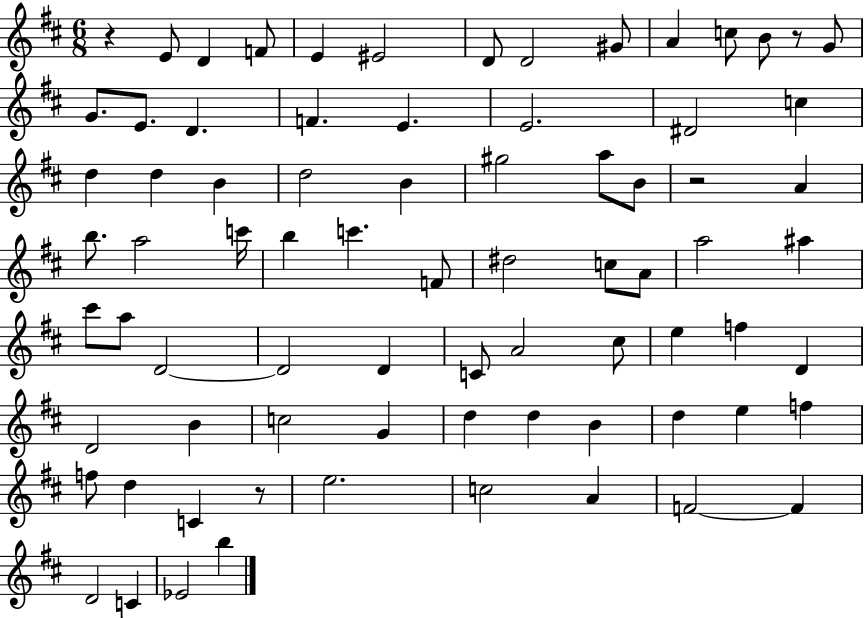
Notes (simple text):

R/q E4/e D4/q F4/e E4/q E#4/h D4/e D4/h G#4/e A4/q C5/e B4/e R/e G4/e G4/e. E4/e. D4/q. F4/q. E4/q. E4/h. D#4/h C5/q D5/q D5/q B4/q D5/h B4/q G#5/h A5/e B4/e R/h A4/q B5/e. A5/h C6/s B5/q C6/q. F4/e D#5/h C5/e A4/e A5/h A#5/q C#6/e A5/e D4/h D4/h D4/q C4/e A4/h C#5/e E5/q F5/q D4/q D4/h B4/q C5/h G4/q D5/q D5/q B4/q D5/q E5/q F5/q F5/e D5/q C4/q R/e E5/h. C5/h A4/q F4/h F4/q D4/h C4/q Eb4/h B5/q